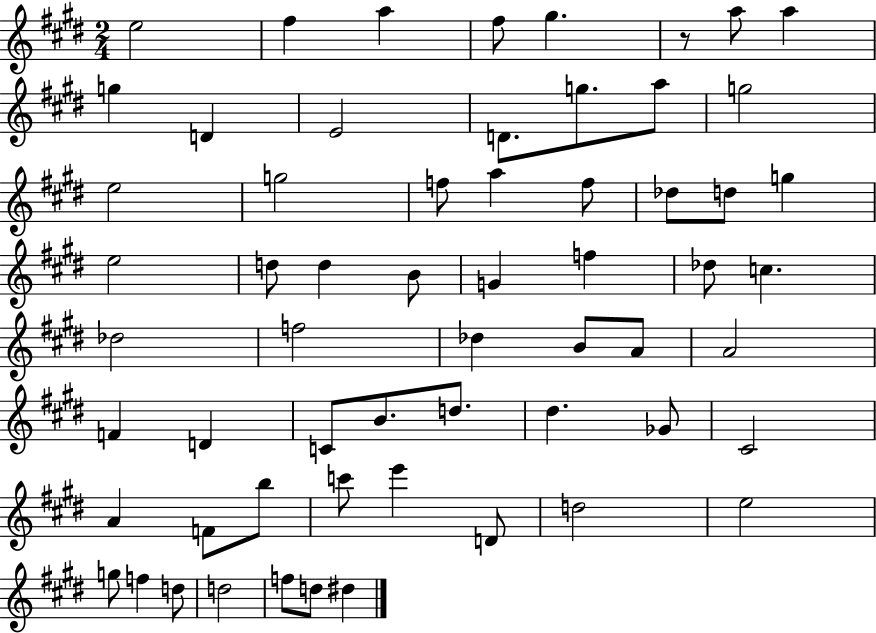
E5/h F#5/q A5/q F#5/e G#5/q. R/e A5/e A5/q G5/q D4/q E4/h D4/e. G5/e. A5/e G5/h E5/h G5/h F5/e A5/q F5/e Db5/e D5/e G5/q E5/h D5/e D5/q B4/e G4/q F5/q Db5/e C5/q. Db5/h F5/h Db5/q B4/e A4/e A4/h F4/q D4/q C4/e B4/e. D5/e. D#5/q. Gb4/e C#4/h A4/q F4/e B5/e C6/e E6/q D4/e D5/h E5/h G5/e F5/q D5/e D5/h F5/e D5/e D#5/q